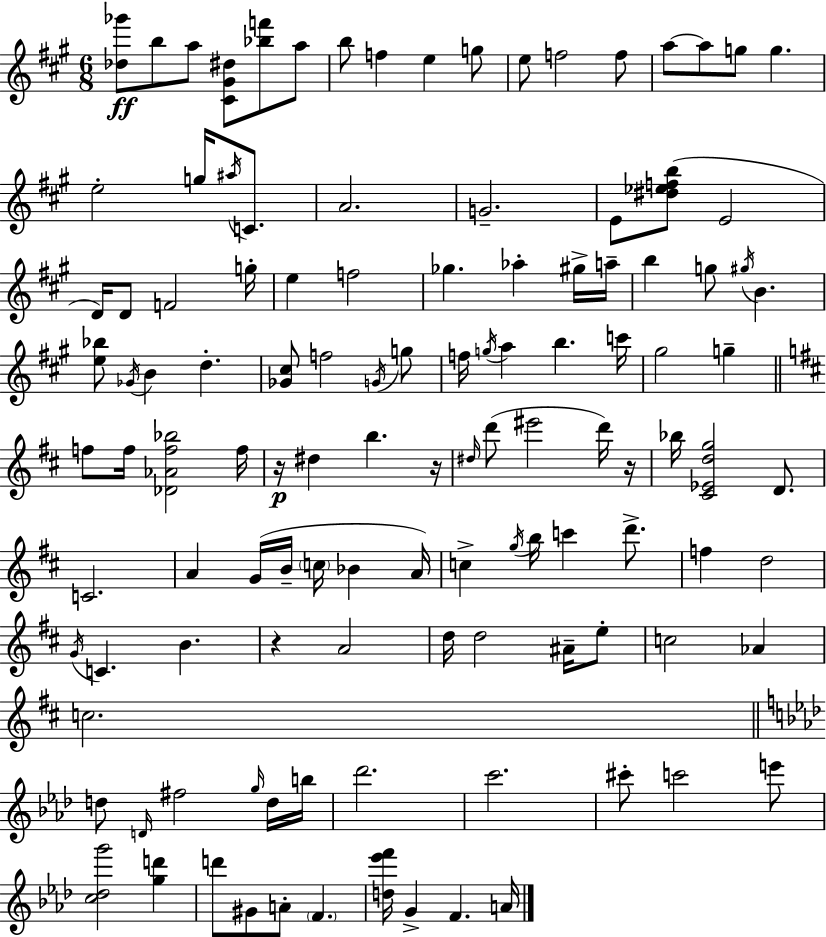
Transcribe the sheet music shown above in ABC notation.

X:1
T:
M:6/8
L:1/8
K:A
!ff![_d_g'] b a [C^G^d] [_b=f'] a | b =f2 e2 =g | e =f4 =f | a- a =g =g3 |
.e4 =g/2 {/^a/2} =C3/2 | A6 | !tenuto!=G6 | E ([^d_e=fb] =E4 |
D/2) D =F4 .=g/2 | e2 =f4 | _g3 ._a2 !accent!^g/2 !tenuto!=a/2 | b2 =g {/^g/2} B3 |
[e_b] {/_G/2} =B2 .d3 | [_Gc] =f4 {/=G/2} =g | =f/2 {/=g/2} a2 b3 =c'/2 | g4 !tenuto!=g2 ||
K:Bm
=f =f/2 [_D_A=f_b]4 =f/2 | !p!z/2 ^d2 b3 z/2 | {^d/2} (=d' ^e'4 =d'/2) z/2 | _b/2 [C_Edg]4 D3/2 |
=C6 | A2 (G/2 !tenuto!B/2 =c/2 _B2 A/2) | !accent!=c2 {/g/2} b/2 =c'2 !accent!d'3/2 | =f2 d4 |
{/G/2} =C3 B3 | z2 A4 | d/2 d4 !tenuto!^A/2 .e | =c4 _A2 |
=c6 ||
K:Ab
=d {=D/2} ^f4 {g/2} =d/2 =b/2 | d'6 | c'6 | .^c' =c'4 =e' |
[cdg']4 [g=d']2 | =d' ^G .=A F3 | [=de'f']/2 !accent!G2 F3 =A/2 |]